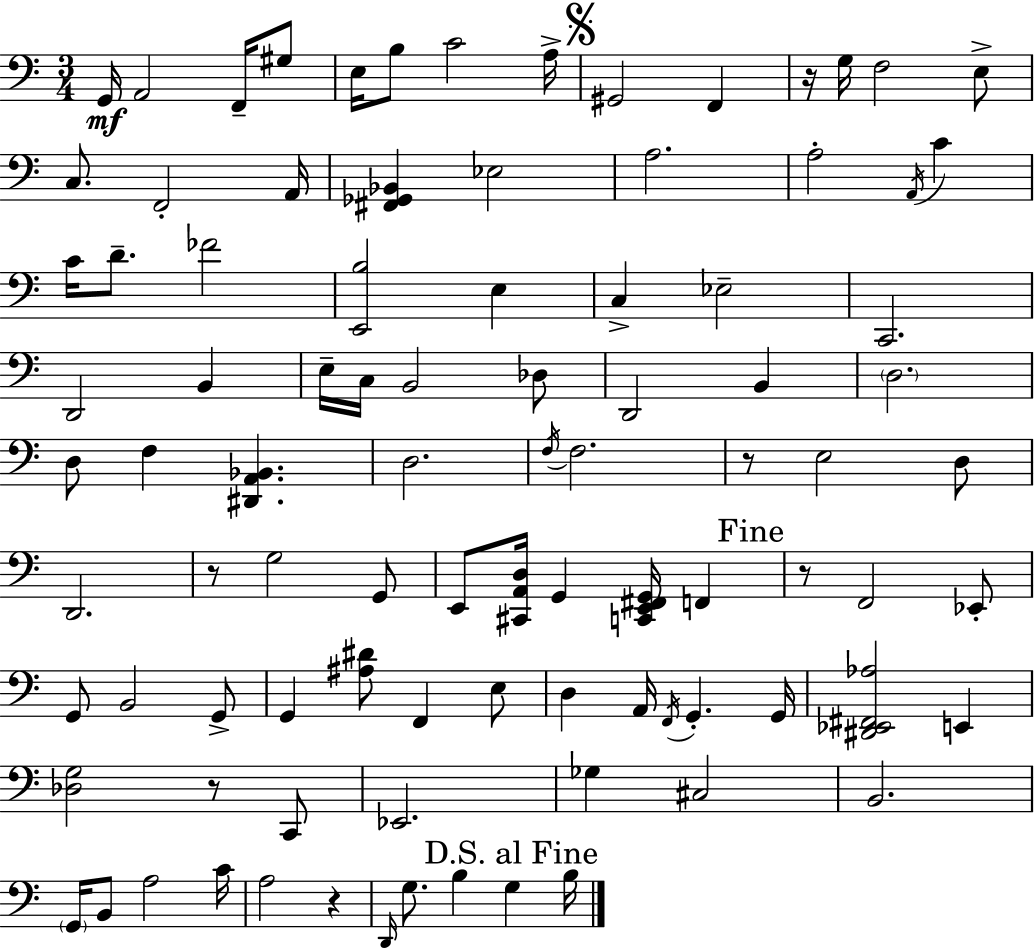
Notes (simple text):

G2/s A2/h F2/s G#3/e E3/s B3/e C4/h A3/s G#2/h F2/q R/s G3/s F3/h E3/e C3/e. F2/h A2/s [F#2,Gb2,Bb2]/q Eb3/h A3/h. A3/h {A2/s} C4/q C4/s D4/e. Fb4/h [E2,B3]/h E3/q C3/q Eb3/h C2/h. D2/h B2/q E3/s C3/s B2/h Db3/e D2/h B2/q D3/h. D3/e F3/q [D#2,A2,Bb2]/q. D3/h. {F3/s} F3/h. R/e E3/h D3/e D2/h. R/e G3/h G2/e E2/e [C#2,A2,D3]/s G2/q [C2,E2,F#2,G2]/s F2/q R/e F2/h Eb2/e G2/e B2/h G2/e G2/q [A#3,D#4]/e F2/q E3/e D3/q A2/s {F2/s} G2/q. G2/s [D#2,Eb2,F#2,Ab3]/h E2/q [Db3,G3]/h R/e C2/e Eb2/h. Gb3/q C#3/h B2/h. G2/s B2/e A3/h C4/s A3/h R/q {D2/s} G3/e. B3/q G3/q B3/s